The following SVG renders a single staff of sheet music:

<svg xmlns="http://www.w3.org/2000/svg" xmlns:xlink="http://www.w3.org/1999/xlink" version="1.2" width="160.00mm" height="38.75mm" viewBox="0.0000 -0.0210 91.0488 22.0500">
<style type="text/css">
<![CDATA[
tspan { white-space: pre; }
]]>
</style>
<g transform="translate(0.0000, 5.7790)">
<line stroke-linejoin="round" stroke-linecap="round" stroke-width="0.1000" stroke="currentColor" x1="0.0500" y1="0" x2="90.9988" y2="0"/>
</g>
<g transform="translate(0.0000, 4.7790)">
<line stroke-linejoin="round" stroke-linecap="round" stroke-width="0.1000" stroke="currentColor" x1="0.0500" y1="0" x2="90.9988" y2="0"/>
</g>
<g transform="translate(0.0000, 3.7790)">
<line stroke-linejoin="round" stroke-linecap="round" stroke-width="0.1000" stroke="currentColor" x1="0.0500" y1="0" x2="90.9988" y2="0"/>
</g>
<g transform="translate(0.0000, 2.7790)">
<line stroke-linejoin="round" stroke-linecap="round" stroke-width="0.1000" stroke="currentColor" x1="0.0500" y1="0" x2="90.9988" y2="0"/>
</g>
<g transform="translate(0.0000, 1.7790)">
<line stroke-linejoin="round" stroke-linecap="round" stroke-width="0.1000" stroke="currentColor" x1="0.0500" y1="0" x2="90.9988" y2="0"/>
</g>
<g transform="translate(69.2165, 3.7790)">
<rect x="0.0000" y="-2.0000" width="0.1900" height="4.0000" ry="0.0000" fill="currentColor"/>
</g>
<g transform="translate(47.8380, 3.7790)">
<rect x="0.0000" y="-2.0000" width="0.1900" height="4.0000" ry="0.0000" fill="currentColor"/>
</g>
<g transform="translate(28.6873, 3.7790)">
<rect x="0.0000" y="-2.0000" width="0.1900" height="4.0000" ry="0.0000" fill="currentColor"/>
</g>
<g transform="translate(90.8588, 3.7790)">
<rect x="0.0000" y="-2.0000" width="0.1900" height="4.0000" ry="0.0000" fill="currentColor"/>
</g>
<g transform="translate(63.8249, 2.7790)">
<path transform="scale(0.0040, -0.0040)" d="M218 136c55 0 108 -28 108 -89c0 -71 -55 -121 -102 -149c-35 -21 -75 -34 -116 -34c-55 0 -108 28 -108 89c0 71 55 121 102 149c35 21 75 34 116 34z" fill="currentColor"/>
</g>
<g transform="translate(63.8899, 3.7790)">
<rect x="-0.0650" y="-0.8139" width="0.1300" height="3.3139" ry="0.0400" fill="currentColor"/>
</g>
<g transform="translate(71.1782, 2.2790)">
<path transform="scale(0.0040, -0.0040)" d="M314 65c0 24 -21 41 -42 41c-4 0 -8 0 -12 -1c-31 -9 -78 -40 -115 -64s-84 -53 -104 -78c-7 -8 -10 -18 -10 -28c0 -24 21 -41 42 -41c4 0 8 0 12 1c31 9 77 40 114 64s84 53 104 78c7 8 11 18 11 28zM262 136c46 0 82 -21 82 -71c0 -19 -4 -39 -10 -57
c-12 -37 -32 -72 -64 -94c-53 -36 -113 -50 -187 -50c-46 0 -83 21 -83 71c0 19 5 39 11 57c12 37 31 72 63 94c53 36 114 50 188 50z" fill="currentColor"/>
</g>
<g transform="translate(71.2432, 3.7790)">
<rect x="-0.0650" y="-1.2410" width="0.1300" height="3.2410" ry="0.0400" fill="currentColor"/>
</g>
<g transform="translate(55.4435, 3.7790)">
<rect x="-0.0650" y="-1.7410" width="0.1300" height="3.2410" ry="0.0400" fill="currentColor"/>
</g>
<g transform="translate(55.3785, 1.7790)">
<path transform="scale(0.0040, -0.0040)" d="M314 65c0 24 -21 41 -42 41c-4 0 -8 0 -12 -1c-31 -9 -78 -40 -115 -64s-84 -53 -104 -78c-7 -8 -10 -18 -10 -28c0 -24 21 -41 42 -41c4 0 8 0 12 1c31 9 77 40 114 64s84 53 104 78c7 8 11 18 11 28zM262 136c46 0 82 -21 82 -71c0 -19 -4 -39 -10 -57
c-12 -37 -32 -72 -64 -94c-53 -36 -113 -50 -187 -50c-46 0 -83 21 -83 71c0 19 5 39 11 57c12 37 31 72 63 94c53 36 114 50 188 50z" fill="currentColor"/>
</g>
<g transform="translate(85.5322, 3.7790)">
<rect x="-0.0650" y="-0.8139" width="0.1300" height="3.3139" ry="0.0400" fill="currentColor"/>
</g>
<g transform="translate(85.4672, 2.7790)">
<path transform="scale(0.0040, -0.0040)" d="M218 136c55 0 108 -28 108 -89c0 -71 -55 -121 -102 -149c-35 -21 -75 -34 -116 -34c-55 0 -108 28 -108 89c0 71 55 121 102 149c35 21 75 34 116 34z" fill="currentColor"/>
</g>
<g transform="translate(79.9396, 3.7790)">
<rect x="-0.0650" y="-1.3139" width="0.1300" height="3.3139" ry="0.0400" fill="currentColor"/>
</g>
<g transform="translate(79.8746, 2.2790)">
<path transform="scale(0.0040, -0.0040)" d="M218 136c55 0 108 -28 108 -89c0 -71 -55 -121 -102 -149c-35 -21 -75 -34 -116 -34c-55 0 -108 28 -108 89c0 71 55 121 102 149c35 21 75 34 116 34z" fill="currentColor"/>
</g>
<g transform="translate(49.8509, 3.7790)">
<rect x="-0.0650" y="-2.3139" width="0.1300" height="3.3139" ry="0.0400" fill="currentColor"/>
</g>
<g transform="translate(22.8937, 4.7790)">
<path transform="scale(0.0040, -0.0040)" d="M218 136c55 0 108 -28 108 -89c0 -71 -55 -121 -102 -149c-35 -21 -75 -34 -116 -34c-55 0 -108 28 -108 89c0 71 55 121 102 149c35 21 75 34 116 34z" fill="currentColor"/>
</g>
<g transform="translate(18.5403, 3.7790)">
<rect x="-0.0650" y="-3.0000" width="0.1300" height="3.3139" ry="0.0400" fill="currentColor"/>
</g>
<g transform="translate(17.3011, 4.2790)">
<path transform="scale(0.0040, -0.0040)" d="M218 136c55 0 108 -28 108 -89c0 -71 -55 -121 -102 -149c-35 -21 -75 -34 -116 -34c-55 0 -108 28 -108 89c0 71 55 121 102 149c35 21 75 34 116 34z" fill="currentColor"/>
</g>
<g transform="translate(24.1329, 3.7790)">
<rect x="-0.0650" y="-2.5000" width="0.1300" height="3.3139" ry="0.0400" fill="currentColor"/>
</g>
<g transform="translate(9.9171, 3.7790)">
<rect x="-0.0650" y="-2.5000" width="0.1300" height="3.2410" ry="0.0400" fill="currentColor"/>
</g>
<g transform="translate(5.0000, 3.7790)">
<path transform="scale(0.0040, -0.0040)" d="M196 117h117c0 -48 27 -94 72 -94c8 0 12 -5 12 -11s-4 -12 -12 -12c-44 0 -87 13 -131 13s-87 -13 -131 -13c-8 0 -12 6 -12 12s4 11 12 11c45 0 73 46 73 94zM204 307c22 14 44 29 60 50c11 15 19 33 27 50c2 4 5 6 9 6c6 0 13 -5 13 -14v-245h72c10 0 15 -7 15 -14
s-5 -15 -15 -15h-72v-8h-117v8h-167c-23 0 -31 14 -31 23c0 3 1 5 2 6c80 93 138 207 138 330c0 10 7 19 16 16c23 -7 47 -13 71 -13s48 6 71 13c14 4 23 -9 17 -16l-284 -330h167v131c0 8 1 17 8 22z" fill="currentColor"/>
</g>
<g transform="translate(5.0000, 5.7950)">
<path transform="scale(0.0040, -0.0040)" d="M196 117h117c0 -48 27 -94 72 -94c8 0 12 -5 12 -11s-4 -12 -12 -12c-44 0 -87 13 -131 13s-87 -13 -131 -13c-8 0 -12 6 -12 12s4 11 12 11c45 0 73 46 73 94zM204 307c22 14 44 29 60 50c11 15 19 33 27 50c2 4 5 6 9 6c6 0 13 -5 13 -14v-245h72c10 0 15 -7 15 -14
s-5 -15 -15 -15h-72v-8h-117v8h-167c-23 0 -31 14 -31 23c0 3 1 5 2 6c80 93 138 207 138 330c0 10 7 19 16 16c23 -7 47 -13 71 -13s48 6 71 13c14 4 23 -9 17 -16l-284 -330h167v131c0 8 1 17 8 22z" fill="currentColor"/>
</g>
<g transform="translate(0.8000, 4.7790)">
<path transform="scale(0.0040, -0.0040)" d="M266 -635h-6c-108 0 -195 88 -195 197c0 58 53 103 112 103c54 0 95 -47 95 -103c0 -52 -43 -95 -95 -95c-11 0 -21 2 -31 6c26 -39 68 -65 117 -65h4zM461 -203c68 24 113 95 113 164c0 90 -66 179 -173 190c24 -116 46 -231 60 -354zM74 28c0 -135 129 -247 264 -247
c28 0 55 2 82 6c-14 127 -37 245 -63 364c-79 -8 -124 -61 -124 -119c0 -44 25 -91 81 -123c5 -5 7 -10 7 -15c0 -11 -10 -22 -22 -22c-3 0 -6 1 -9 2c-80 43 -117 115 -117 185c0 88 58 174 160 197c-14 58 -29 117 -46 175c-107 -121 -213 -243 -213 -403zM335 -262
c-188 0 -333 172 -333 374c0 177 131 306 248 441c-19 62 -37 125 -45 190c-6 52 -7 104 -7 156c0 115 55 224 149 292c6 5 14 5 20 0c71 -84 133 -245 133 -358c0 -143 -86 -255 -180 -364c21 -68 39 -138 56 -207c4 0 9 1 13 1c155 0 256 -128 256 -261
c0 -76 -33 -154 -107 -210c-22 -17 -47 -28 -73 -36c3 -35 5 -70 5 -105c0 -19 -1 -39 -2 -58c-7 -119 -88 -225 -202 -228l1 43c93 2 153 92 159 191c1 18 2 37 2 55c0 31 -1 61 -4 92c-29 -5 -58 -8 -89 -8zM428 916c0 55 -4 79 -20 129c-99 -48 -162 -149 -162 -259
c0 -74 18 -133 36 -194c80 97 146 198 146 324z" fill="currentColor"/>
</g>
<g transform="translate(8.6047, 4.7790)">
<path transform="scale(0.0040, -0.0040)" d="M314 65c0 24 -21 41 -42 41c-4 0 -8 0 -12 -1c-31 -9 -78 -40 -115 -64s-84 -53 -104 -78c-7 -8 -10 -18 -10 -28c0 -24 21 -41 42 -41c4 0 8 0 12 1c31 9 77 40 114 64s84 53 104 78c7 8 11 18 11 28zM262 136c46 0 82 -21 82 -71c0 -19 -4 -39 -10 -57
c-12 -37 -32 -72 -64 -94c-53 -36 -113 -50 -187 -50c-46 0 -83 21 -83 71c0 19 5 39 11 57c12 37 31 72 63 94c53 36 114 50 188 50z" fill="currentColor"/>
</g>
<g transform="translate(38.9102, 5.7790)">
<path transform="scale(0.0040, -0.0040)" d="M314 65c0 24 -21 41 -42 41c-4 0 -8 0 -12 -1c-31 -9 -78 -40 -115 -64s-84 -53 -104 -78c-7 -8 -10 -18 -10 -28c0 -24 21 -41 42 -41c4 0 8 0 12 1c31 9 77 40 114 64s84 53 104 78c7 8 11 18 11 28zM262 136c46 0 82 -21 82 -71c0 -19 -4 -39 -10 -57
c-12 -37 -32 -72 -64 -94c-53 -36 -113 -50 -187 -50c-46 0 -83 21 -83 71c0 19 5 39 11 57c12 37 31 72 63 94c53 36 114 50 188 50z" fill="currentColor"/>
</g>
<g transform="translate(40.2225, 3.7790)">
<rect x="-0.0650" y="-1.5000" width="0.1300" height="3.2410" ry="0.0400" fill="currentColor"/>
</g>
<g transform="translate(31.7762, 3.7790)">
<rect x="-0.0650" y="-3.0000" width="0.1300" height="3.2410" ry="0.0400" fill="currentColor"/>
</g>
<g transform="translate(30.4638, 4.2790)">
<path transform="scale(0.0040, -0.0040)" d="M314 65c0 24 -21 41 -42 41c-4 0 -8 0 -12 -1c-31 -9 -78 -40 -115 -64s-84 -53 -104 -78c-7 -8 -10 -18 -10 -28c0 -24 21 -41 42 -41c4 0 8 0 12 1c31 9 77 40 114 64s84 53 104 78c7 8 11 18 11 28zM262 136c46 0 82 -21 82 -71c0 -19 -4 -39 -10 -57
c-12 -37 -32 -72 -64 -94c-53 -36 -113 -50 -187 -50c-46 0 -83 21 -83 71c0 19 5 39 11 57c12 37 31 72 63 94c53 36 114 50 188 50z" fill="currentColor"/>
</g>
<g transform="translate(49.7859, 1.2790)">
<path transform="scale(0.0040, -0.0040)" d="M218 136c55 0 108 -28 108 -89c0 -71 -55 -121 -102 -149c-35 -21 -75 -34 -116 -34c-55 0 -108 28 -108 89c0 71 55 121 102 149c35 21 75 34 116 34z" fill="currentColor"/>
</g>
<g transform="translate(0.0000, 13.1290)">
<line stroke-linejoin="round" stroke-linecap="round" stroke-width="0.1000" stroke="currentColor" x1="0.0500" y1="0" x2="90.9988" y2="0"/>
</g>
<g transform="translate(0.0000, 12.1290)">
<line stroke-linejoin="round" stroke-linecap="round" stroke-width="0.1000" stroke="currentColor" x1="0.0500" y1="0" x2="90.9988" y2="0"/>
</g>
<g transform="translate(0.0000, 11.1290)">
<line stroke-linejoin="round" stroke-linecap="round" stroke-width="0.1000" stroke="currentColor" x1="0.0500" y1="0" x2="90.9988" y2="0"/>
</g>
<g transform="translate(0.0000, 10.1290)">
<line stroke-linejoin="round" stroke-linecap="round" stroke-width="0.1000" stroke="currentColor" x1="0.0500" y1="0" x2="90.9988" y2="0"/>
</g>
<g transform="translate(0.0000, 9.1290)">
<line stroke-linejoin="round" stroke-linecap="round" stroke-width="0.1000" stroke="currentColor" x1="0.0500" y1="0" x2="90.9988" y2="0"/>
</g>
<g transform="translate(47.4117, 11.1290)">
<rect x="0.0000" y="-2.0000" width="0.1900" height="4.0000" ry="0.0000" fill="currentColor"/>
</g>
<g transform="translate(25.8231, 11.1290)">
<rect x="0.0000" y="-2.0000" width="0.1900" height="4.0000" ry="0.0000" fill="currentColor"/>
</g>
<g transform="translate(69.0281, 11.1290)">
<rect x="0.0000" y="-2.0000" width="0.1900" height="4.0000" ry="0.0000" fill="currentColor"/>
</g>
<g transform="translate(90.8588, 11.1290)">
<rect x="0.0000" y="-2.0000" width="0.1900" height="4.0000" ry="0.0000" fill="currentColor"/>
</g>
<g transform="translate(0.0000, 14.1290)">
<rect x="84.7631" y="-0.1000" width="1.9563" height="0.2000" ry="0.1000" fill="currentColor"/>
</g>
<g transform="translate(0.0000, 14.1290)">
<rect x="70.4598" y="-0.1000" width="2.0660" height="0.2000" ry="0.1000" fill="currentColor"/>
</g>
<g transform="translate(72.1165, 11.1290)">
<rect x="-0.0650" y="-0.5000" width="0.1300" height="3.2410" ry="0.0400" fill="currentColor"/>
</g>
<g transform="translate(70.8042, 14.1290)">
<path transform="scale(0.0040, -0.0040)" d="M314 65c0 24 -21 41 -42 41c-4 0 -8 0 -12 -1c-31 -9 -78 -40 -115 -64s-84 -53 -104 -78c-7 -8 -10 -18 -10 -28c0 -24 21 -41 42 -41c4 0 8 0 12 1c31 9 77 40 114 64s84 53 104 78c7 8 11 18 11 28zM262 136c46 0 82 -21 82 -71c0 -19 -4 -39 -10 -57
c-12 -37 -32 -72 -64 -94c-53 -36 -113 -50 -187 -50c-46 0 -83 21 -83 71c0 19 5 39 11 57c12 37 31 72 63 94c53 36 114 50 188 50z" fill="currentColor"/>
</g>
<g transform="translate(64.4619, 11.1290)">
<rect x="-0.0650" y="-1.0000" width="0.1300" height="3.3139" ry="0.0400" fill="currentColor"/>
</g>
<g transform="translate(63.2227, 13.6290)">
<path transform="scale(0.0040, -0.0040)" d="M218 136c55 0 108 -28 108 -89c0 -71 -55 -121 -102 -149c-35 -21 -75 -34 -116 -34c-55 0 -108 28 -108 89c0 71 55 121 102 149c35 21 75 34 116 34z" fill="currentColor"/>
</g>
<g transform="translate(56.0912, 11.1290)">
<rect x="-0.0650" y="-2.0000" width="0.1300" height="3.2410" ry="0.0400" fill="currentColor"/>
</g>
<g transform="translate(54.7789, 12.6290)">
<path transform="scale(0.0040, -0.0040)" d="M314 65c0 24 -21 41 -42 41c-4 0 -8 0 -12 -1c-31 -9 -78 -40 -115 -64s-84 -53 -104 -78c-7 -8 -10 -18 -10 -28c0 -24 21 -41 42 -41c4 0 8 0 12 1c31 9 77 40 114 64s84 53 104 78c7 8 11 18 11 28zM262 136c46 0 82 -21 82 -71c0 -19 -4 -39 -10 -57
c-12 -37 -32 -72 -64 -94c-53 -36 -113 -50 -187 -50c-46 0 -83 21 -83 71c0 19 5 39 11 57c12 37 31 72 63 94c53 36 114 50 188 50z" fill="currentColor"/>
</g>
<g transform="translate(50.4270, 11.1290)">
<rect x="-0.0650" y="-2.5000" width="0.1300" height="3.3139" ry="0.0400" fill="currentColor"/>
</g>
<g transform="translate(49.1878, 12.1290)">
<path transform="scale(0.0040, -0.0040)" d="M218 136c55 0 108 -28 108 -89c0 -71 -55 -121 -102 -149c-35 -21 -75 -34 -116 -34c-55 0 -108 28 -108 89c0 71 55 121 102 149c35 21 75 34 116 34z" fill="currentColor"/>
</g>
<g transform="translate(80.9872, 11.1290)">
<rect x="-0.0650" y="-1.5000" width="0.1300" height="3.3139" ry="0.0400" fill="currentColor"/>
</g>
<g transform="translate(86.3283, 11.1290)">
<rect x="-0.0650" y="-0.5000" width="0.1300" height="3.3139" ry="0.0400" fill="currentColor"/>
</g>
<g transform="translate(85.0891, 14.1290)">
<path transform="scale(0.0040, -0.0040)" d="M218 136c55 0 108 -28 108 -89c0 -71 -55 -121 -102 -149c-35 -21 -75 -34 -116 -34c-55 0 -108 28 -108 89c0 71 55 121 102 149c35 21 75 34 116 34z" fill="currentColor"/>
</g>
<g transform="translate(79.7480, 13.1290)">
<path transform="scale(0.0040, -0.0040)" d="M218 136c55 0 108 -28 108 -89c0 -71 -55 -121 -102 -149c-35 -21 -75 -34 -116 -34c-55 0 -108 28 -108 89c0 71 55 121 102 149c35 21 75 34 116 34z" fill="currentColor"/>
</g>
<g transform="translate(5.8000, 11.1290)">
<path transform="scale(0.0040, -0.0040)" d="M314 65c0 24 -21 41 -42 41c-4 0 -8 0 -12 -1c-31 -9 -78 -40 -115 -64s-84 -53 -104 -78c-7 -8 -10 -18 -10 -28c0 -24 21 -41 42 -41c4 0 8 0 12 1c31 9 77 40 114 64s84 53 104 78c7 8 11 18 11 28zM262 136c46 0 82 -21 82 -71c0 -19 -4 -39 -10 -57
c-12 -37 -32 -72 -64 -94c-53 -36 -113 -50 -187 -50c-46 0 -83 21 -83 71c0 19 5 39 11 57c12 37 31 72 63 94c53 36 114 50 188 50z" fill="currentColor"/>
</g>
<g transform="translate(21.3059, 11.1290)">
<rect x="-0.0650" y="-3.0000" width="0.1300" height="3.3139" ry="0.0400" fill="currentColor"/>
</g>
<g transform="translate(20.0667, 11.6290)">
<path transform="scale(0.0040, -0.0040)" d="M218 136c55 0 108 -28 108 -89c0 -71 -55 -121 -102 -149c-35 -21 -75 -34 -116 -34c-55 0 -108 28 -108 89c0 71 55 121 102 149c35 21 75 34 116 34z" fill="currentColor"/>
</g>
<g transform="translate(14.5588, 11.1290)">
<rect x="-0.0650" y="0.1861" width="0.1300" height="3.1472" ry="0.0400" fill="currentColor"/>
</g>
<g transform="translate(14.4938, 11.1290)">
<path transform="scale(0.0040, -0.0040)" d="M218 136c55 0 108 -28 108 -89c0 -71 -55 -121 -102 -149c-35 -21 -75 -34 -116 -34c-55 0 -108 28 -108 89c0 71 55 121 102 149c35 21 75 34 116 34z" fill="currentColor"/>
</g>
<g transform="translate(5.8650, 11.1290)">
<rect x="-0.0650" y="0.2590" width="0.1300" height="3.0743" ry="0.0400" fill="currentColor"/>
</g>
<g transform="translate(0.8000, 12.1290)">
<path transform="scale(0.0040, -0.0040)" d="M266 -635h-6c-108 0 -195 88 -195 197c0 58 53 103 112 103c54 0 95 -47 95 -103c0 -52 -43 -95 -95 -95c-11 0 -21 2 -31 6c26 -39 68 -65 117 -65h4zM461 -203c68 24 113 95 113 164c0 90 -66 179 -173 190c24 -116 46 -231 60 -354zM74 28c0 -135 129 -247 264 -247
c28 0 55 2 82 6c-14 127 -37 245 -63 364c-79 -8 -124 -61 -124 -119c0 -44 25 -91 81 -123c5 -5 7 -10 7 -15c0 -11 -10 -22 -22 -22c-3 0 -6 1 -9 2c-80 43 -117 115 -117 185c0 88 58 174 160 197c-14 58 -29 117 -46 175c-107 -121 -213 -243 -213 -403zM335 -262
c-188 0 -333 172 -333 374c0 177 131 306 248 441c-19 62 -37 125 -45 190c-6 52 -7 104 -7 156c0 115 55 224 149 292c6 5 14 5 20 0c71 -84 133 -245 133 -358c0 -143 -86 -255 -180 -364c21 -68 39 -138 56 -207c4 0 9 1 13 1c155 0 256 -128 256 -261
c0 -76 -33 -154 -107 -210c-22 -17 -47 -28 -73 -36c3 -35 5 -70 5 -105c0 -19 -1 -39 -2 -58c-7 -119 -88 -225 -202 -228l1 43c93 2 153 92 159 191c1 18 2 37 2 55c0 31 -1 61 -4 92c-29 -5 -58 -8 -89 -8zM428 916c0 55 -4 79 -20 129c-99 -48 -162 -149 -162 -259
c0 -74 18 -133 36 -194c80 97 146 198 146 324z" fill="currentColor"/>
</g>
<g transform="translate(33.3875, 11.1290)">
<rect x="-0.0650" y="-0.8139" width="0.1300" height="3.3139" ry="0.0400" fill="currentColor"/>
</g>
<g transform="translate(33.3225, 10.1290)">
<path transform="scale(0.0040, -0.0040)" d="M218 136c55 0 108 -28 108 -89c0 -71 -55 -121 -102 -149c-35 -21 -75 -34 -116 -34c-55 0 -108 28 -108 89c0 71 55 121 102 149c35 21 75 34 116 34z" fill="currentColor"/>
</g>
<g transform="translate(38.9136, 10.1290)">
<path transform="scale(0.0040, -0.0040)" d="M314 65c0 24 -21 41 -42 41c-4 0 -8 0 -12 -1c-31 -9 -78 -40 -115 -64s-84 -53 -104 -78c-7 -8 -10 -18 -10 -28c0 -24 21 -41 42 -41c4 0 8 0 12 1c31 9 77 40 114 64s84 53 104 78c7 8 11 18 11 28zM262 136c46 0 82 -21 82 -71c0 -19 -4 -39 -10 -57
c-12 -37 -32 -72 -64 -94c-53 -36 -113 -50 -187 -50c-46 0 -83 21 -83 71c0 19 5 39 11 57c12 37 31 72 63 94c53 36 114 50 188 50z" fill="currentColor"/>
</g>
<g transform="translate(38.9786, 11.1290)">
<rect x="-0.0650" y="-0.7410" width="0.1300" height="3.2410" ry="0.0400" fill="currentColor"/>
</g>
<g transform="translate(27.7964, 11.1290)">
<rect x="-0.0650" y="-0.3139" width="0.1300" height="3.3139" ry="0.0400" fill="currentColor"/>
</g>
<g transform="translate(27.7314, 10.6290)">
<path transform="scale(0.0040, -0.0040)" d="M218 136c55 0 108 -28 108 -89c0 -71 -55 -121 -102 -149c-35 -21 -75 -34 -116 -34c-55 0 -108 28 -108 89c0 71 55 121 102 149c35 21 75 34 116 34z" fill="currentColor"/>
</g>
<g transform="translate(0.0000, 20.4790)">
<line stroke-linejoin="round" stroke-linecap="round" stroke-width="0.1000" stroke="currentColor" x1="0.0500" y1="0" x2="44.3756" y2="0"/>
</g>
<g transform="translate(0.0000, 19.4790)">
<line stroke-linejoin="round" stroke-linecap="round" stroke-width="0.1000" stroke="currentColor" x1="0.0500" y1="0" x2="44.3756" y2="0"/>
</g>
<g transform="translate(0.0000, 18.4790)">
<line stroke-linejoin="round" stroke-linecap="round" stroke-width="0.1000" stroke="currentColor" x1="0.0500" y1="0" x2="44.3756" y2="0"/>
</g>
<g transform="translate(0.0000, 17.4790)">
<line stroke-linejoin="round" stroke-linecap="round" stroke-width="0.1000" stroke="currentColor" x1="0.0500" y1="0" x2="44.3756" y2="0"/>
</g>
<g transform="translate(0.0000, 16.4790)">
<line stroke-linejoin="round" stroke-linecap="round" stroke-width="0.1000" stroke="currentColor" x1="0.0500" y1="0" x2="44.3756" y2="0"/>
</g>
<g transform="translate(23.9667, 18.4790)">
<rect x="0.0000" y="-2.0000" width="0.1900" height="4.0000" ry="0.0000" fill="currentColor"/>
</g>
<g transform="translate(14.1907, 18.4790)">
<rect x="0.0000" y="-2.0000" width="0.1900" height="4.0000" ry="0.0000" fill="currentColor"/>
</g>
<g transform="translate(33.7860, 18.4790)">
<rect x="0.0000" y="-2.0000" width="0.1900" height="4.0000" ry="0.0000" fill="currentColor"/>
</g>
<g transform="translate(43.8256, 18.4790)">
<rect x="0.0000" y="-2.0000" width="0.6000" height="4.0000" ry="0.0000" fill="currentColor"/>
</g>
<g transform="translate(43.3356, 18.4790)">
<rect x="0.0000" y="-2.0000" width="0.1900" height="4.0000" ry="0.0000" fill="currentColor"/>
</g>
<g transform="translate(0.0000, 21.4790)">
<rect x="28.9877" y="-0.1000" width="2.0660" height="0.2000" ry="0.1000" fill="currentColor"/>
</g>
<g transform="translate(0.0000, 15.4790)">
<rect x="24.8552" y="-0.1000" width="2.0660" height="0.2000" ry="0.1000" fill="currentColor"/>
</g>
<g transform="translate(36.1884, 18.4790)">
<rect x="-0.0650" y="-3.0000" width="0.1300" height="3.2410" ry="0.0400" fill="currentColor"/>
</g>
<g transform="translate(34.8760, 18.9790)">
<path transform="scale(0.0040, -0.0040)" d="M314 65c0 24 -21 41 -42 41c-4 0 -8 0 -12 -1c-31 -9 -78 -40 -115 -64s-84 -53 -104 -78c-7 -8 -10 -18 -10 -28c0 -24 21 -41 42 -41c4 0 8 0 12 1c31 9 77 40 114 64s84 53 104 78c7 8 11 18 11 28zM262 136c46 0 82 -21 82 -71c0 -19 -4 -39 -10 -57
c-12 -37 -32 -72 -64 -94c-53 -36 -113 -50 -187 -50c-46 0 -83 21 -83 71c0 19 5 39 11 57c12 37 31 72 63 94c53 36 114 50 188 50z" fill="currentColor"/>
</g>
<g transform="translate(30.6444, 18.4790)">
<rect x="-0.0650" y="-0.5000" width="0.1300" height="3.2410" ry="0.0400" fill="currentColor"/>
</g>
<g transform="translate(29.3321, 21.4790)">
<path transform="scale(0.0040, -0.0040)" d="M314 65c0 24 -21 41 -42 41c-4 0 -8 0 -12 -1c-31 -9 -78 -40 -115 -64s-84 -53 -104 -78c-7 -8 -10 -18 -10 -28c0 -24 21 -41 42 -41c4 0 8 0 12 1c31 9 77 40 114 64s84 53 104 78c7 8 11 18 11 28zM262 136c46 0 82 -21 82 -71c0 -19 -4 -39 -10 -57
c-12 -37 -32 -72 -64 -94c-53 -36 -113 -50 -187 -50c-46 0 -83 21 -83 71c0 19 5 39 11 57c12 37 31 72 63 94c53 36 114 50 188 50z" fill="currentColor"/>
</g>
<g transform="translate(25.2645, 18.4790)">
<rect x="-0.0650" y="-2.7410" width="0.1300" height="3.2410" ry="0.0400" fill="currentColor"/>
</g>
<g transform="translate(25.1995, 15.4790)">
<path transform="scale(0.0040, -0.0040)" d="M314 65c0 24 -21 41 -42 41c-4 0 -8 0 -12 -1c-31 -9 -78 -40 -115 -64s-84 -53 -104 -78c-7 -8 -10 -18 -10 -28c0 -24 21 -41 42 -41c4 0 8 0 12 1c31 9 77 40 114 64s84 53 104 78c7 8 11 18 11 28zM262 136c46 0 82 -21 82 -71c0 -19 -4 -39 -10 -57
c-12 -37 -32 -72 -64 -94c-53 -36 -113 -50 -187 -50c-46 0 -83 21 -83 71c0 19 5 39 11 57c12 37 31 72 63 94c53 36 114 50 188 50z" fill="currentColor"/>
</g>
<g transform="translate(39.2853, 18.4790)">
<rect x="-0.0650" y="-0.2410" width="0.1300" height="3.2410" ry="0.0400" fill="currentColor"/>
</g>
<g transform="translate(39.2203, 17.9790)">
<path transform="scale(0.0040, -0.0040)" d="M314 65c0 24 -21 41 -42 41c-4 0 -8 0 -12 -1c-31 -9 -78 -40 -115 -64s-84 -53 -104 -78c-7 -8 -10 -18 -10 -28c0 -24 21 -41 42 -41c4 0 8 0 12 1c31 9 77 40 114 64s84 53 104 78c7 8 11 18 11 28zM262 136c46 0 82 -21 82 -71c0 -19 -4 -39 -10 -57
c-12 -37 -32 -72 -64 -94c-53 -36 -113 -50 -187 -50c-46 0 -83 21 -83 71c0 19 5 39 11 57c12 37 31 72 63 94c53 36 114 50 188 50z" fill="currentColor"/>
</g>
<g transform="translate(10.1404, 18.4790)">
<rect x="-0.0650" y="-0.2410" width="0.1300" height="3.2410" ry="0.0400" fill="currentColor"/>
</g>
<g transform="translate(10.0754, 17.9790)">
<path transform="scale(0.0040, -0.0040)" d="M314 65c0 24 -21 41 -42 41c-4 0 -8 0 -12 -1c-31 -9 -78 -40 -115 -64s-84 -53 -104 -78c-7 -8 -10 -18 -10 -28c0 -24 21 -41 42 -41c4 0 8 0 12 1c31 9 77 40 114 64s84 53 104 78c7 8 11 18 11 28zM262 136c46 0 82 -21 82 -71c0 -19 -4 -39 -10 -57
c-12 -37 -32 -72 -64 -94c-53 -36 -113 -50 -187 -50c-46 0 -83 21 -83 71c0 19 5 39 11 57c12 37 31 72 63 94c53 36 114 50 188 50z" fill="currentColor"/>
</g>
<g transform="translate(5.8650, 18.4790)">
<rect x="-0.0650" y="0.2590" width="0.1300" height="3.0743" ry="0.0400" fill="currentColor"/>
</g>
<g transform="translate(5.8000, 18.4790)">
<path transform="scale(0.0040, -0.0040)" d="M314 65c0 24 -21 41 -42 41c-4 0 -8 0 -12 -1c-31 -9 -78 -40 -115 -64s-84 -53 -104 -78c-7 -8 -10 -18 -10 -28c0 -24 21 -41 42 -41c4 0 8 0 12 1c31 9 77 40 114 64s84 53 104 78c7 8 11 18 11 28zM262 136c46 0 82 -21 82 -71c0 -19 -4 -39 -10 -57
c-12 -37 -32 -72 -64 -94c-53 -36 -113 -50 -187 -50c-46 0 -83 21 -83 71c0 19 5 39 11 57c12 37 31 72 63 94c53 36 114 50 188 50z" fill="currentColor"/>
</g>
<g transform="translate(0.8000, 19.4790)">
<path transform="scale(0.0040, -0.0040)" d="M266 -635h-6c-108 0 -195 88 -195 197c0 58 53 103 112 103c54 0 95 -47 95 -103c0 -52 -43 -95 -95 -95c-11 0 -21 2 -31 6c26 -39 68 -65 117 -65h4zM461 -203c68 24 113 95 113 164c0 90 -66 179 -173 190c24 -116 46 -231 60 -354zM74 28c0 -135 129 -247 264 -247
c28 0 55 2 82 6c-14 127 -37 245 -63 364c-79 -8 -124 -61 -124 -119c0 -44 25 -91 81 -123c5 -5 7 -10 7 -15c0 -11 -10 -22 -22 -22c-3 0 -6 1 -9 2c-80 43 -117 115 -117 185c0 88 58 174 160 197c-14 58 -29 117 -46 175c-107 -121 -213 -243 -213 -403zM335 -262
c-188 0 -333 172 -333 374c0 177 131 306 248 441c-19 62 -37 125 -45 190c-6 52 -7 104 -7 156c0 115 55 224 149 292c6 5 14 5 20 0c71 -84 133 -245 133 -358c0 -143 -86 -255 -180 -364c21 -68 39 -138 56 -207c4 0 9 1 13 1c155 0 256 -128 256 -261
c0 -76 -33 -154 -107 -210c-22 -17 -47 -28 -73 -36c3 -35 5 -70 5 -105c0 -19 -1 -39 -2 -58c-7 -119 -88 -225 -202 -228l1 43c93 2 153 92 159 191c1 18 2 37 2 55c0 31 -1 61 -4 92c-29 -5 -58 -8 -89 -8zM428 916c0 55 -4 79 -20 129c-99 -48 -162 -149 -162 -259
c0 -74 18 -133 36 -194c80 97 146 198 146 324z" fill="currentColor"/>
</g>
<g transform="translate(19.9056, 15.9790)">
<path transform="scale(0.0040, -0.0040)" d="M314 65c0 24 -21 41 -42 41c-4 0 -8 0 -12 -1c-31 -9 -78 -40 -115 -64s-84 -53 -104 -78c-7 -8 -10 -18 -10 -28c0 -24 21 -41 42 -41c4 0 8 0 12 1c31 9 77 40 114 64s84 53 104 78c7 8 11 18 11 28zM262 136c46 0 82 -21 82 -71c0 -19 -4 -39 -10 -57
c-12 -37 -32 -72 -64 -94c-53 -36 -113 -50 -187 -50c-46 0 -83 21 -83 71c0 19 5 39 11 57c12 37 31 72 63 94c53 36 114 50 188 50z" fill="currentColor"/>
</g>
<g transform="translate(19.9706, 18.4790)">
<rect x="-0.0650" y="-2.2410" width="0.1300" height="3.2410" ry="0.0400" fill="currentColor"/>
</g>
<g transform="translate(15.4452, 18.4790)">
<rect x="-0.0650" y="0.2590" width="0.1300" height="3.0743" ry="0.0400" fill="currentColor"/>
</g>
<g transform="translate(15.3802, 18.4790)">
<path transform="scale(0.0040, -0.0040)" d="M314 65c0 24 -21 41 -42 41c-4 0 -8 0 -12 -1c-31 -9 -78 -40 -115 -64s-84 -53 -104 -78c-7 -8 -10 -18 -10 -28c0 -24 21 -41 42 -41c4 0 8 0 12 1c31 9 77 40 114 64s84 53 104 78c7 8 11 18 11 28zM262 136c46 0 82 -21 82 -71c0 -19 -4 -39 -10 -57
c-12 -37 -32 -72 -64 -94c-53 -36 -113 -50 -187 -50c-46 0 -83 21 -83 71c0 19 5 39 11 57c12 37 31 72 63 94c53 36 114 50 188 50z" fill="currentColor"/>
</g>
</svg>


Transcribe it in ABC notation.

X:1
T:
M:4/4
L:1/8
K:C
G4 A2 G2 | A4 E4 | g2 f4 d2 | e4 e2 d2 |
B4 B2 A2 | c2 d2 d4 | G2 F4 D2 | C4 E2 C2 |
B4 c4 | B4 g4 | a4 C4 | A4 c4 |]